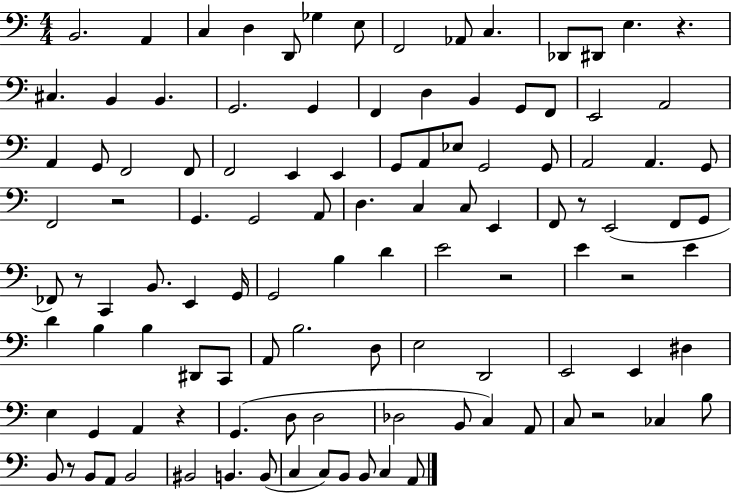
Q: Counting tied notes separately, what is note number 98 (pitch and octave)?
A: C3